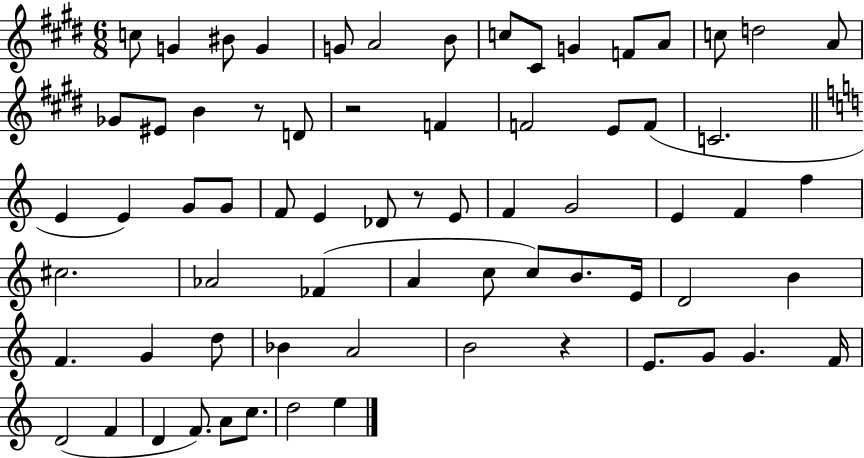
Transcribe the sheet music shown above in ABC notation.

X:1
T:
M:6/8
L:1/8
K:E
=c =G2 ^B =G2 | =G A4 B | =c ^C =G2 =F A | =c =d4 A |
_G ^E B2 z =D | z4 =F2 | =F4 E (=F | =C6 ||
K:C
E2 E2) G G | F E2 _D z E | F2 G4 | E2 F2 f2 |
^c6 | _A4 (_F2 | A2 c c) B3/2 E/2 | D4 B2 |
F3 G2 d | _B2 A4 | B4 z2 | E3/2 G G3 F/2 |
(D4 F2 | D2 F3/2) A c3/2 | d4 e2 |]